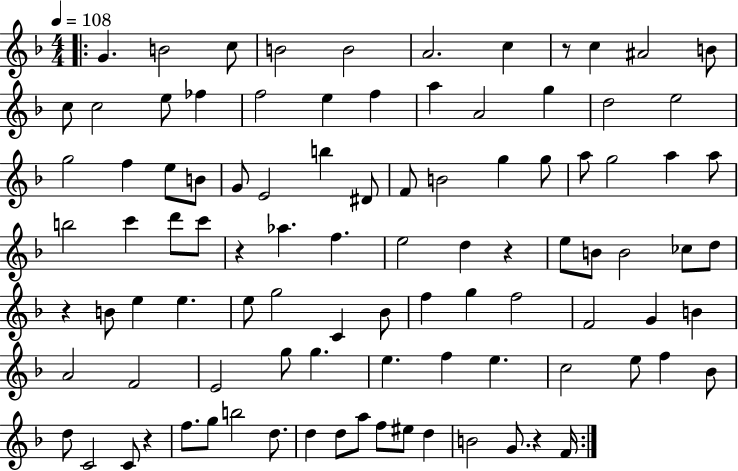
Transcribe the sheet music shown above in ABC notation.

X:1
T:
M:4/4
L:1/8
Q:1/4=108
K:F
|: G3 =B4 c | =B4 =B4 | A6 c2 | z c2 ^A4 =B |
c c4 e _f2 | f4 e2 f2 | a2 A4 g2 | d4 e4 |
g4 f2 e =B | G E4 =b2 ^D | F =B4 g2 g | a g4 a2 a |
=b4 c'2 d' c' | z2 _a3 f3 | e4 d2 z2 | e =B =B4 _c d |
z2 =B e2 e3 | e g4 C2 B | f2 g2 f4 | F4 G2 =B2 |
A4 F4 | E4 g g3 | e3 f2 e3 | c4 e f2 B |
d C4 C z2 | f3/2 g =b4 d3/2 | d2 d a f ^e d2 | =B4 G3/2 z2 F/2 :|